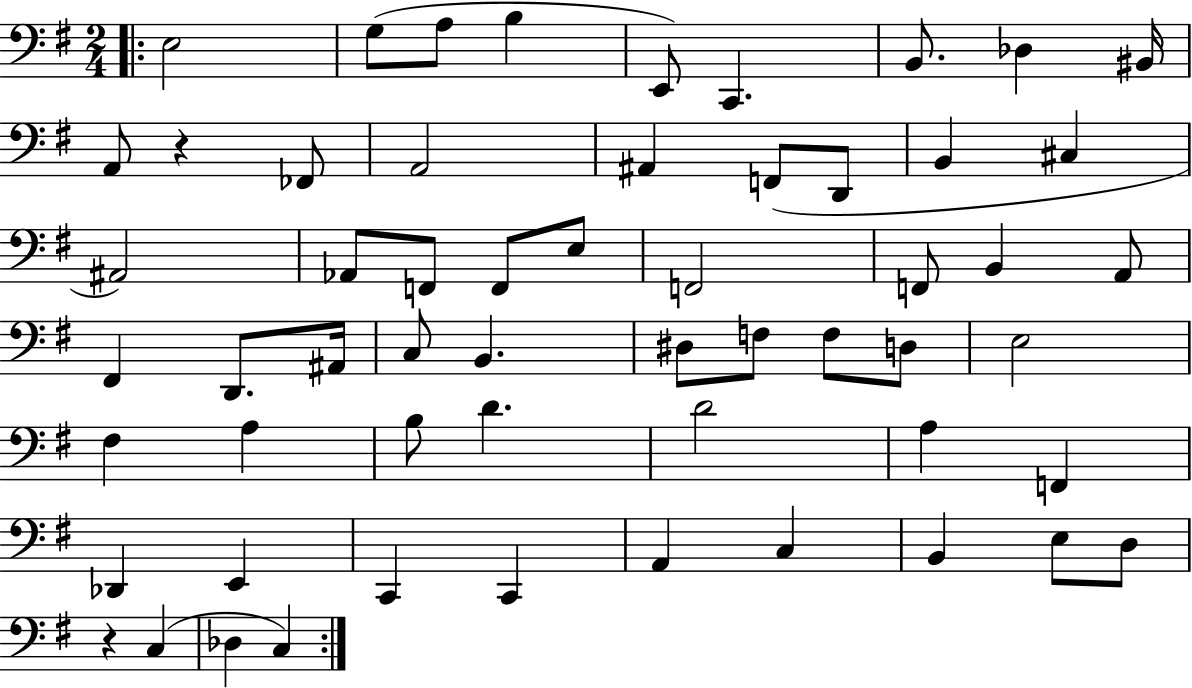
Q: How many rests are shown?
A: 2